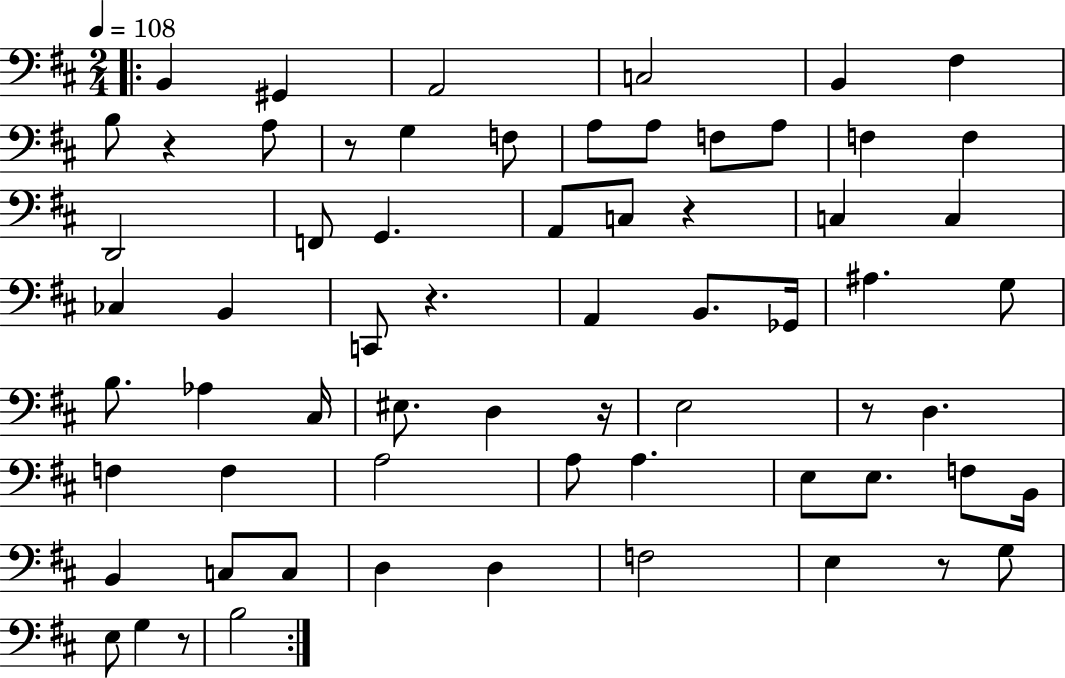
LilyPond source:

{
  \clef bass
  \numericTimeSignature
  \time 2/4
  \key d \major
  \tempo 4 = 108
  \repeat volta 2 { \bar ".|:" b,4 gis,4 | a,2 | c2 | b,4 fis4 | \break b8 r4 a8 | r8 g4 f8 | a8 a8 f8 a8 | f4 f4 | \break d,2 | f,8 g,4. | a,8 c8 r4 | c4 c4 | \break ces4 b,4 | c,8 r4. | a,4 b,8. ges,16 | ais4. g8 | \break b8. aes4 cis16 | eis8. d4 r16 | e2 | r8 d4. | \break f4 f4 | a2 | a8 a4. | e8 e8. f8 b,16 | \break b,4 c8 c8 | d4 d4 | f2 | e4 r8 g8 | \break e8 g4 r8 | b2 | }
}